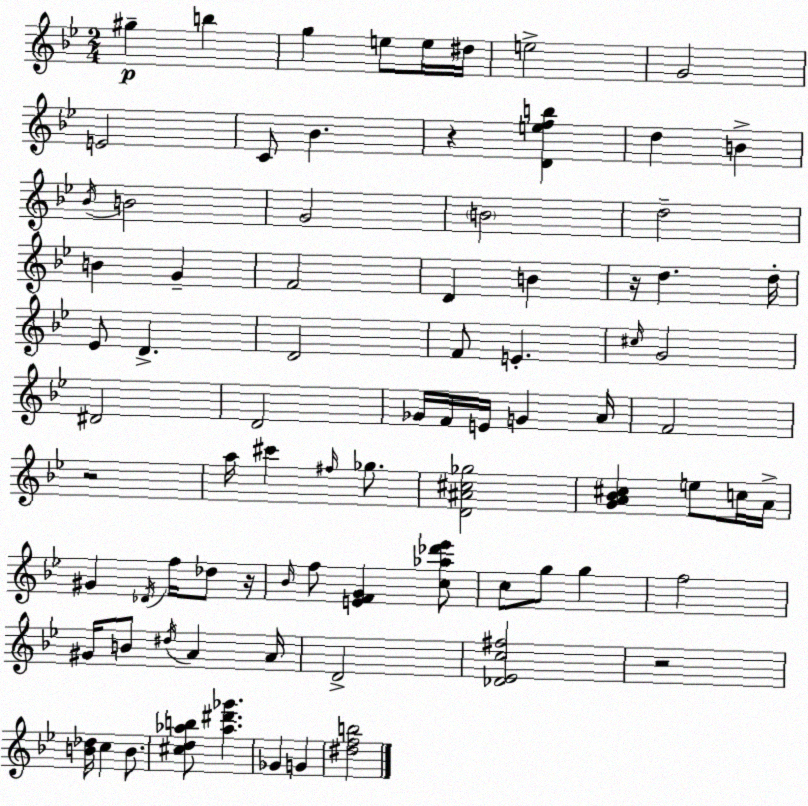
X:1
T:
M:2/4
L:1/8
K:Gm
!p!!tenuto!^g2 =b2 | g2 =e =e/2 ^d/2 | !accent!=e4 | G4 |
=E4 | C B3 | z2 [D=ef=b]2 | d2 !accent!=B2 |
{/B/2} =B4 | G4 | =B4 | !tenuto!d4 |
=B2 !tenuto!G2 | F4 | D2 =B2 | z/2 d3 .d/2 |
E !accent!D3 | D4 | F .=E3 | {^c/2} G4 |
^D4 | D4 | _G/2 F/2 =E/2 =G2 A/2 | F4 |
z4 | a/2 ^c'2 {^f/2} _g3/2 | [D^A^c_g]4 | [GAB^c]2 =e =c/2 !accent!A/2 |
^G2 {/_D/2} f/2 _d z/2 | {B/2} f [=EFG]2 [c_a_d'_e'] | c g g2 | f4 |
^G/2 =B {/^d/2} A2 A/2 | !accent!D4 | [_DEc^f]4 | z4 |
[=B_d]/2 c2 =B3/2 | [^cd_a=b] [_a^d'_g']3 | _G2 =G2 | [^df=b]4 |]